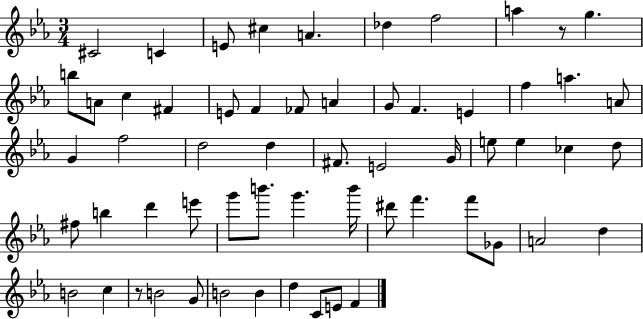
{
  \clef treble
  \numericTimeSignature
  \time 3/4
  \key ees \major
  cis'2 c'4 | e'8 cis''4 a'4. | des''4 f''2 | a''4 r8 g''4. | \break b''8 a'8 c''4 fis'4 | e'8 f'4 fes'8 a'4 | g'8 f'4. e'4 | f''4 a''4. a'8 | \break g'4 f''2 | d''2 d''4 | fis'8. e'2 g'16 | e''8 e''4 ces''4 d''8 | \break fis''8 b''4 d'''4 e'''8 | g'''8 b'''8. g'''4. b'''16 | dis'''8 f'''4. f'''8 ges'8 | a'2 d''4 | \break b'2 c''4 | r8 b'2 g'8 | b'2 b'4 | d''4 c'8 e'8 f'4 | \break \bar "|."
}